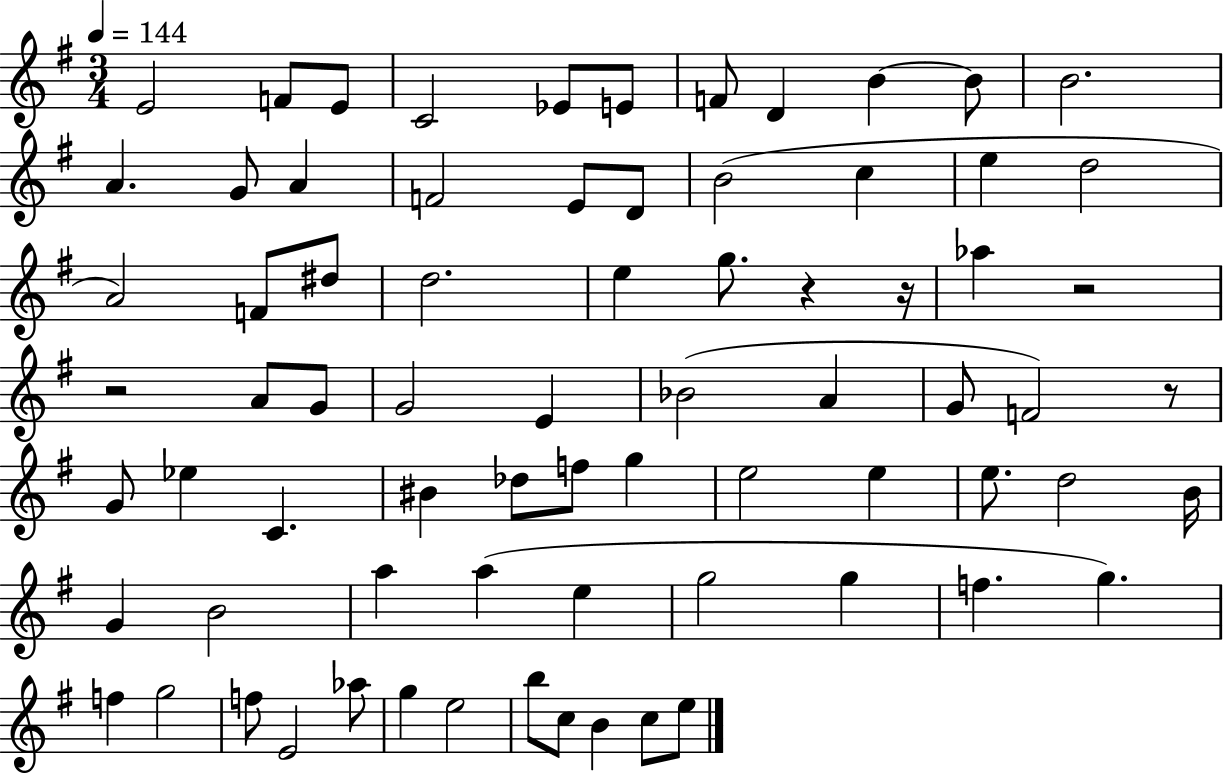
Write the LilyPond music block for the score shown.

{
  \clef treble
  \numericTimeSignature
  \time 3/4
  \key g \major
  \tempo 4 = 144
  e'2 f'8 e'8 | c'2 ees'8 e'8 | f'8 d'4 b'4~ b'8 | b'2. | \break a'4. g'8 a'4 | f'2 e'8 d'8 | b'2( c''4 | e''4 d''2 | \break a'2) f'8 dis''8 | d''2. | e''4 g''8. r4 r16 | aes''4 r2 | \break r2 a'8 g'8 | g'2 e'4 | bes'2( a'4 | g'8 f'2) r8 | \break g'8 ees''4 c'4. | bis'4 des''8 f''8 g''4 | e''2 e''4 | e''8. d''2 b'16 | \break g'4 b'2 | a''4 a''4( e''4 | g''2 g''4 | f''4. g''4.) | \break f''4 g''2 | f''8 e'2 aes''8 | g''4 e''2 | b''8 c''8 b'4 c''8 e''8 | \break \bar "|."
}